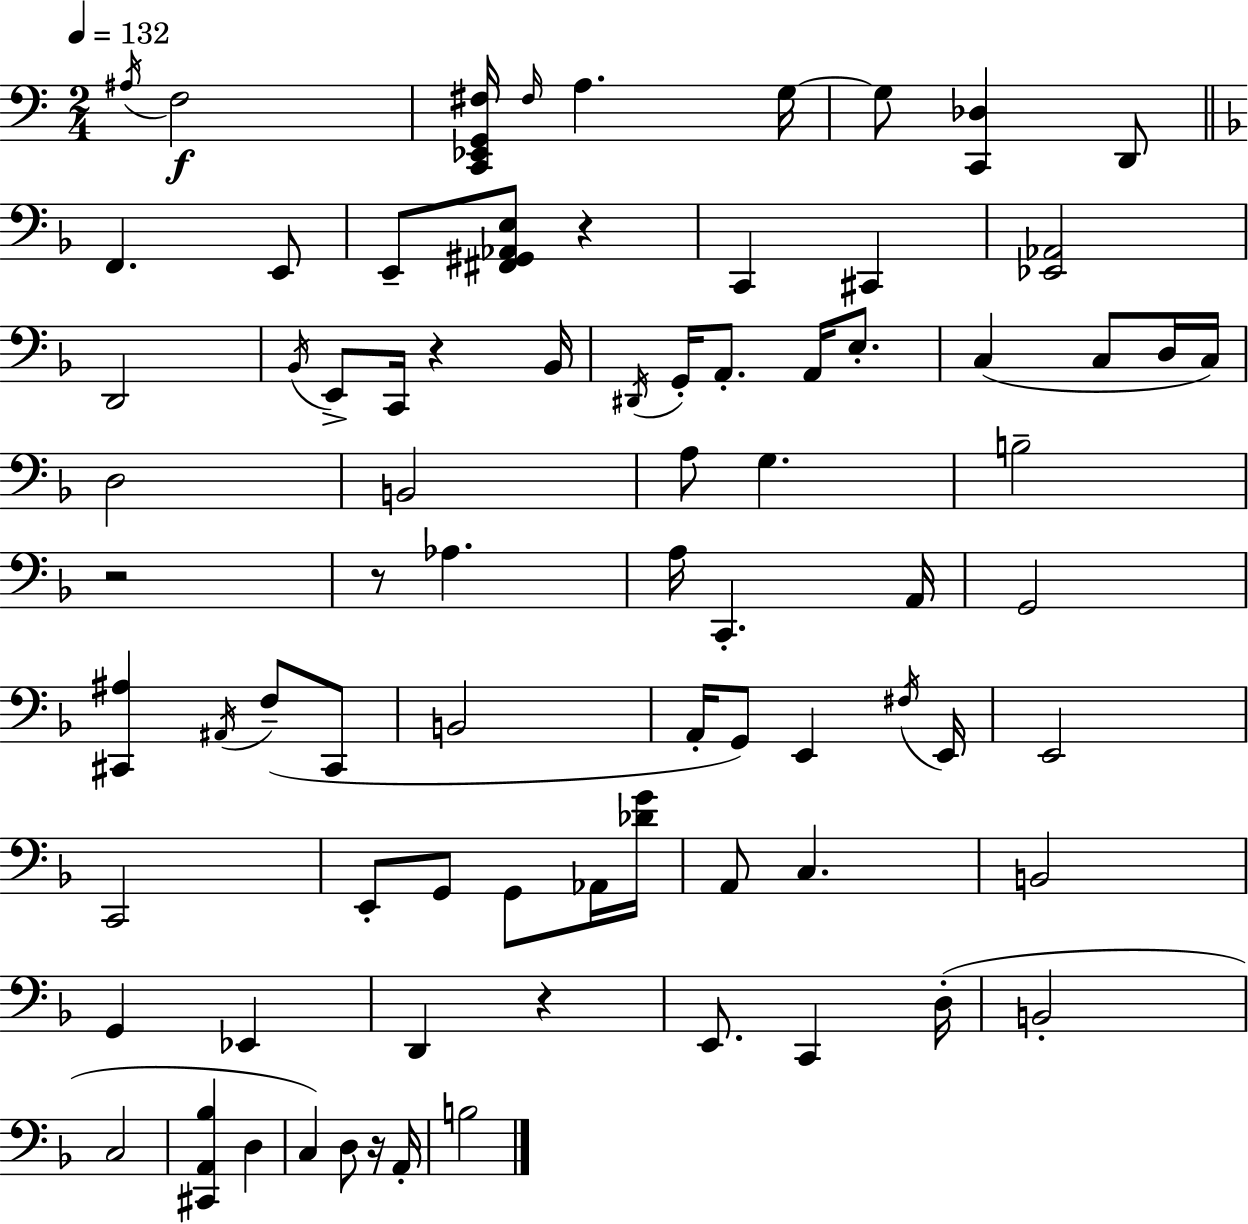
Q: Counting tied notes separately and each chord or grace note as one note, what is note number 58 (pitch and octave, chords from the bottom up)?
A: A2